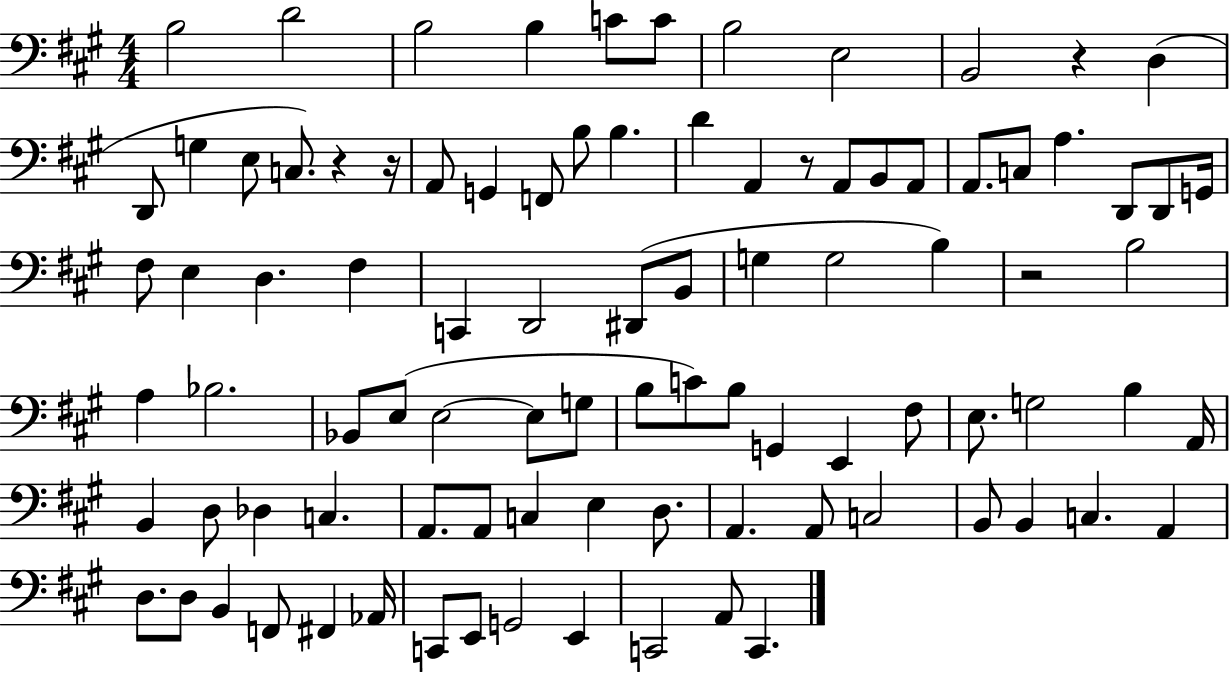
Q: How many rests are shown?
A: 5